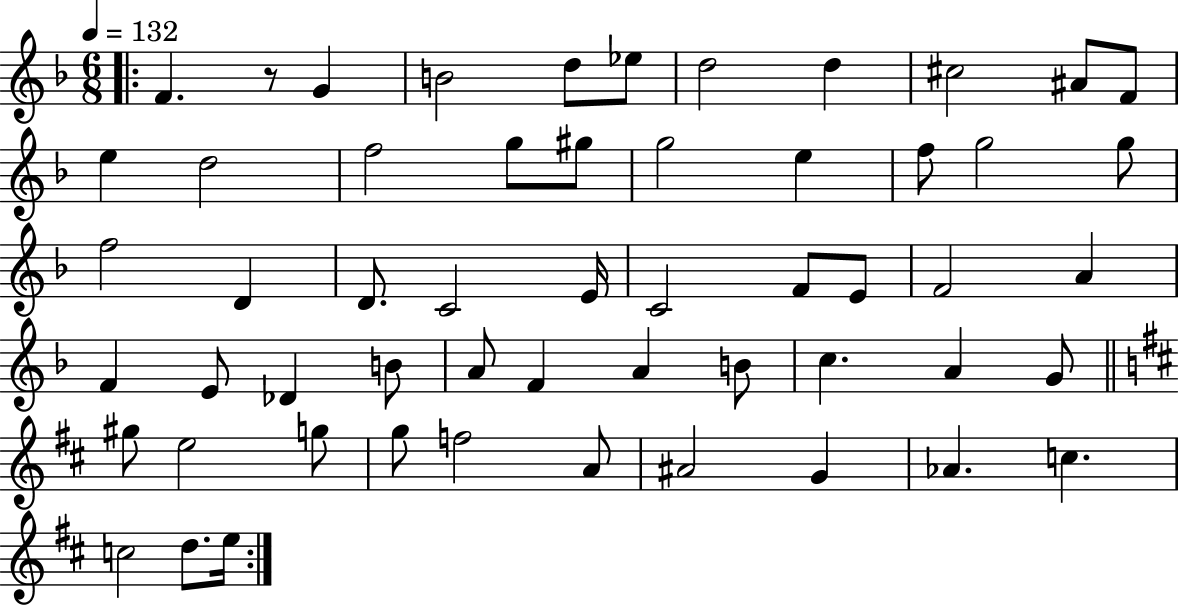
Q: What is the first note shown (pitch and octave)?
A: F4